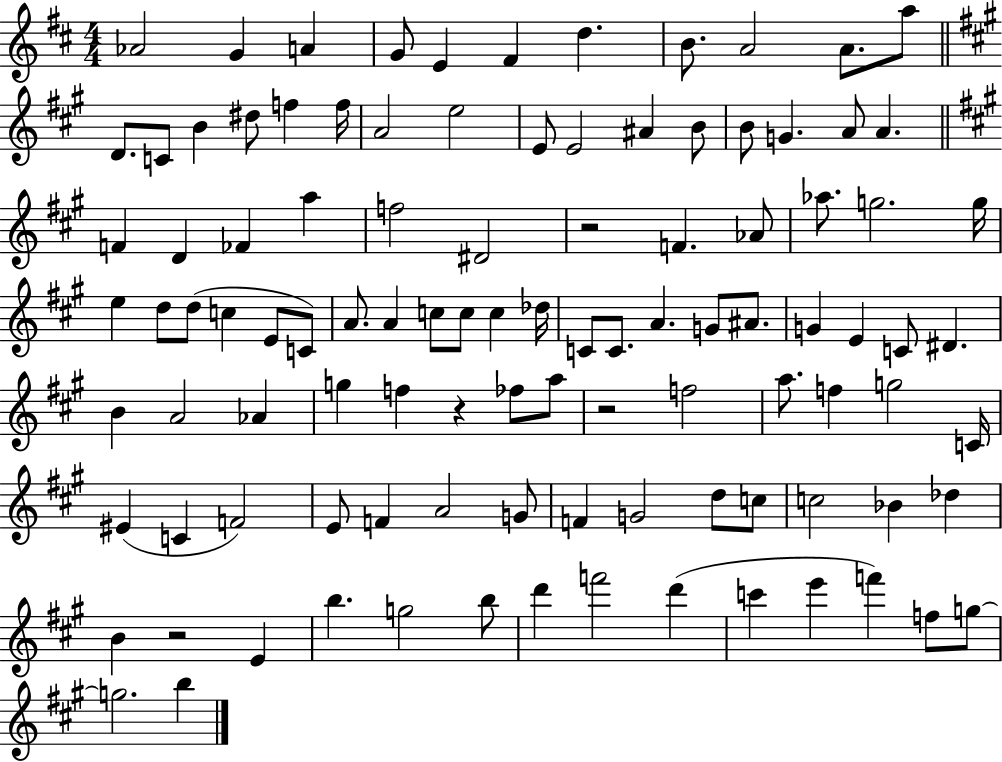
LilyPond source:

{
  \clef treble
  \numericTimeSignature
  \time 4/4
  \key d \major
  aes'2 g'4 a'4 | g'8 e'4 fis'4 d''4. | b'8. a'2 a'8. a''8 | \bar "||" \break \key a \major d'8. c'8 b'4 dis''8 f''4 f''16 | a'2 e''2 | e'8 e'2 ais'4 b'8 | b'8 g'4. a'8 a'4. | \break \bar "||" \break \key a \major f'4 d'4 fes'4 a''4 | f''2 dis'2 | r2 f'4. aes'8 | aes''8. g''2. g''16 | \break e''4 d''8 d''8( c''4 e'8 c'8) | a'8. a'4 c''8 c''8 c''4 des''16 | c'8 c'8. a'4. g'8 ais'8. | g'4 e'4 c'8 dis'4. | \break b'4 a'2 aes'4 | g''4 f''4 r4 fes''8 a''8 | r2 f''2 | a''8. f''4 g''2 c'16 | \break eis'4( c'4 f'2) | e'8 f'4 a'2 g'8 | f'4 g'2 d''8 c''8 | c''2 bes'4 des''4 | \break b'4 r2 e'4 | b''4. g''2 b''8 | d'''4 f'''2 d'''4( | c'''4 e'''4 f'''4) f''8 g''8~ | \break g''2. b''4 | \bar "|."
}